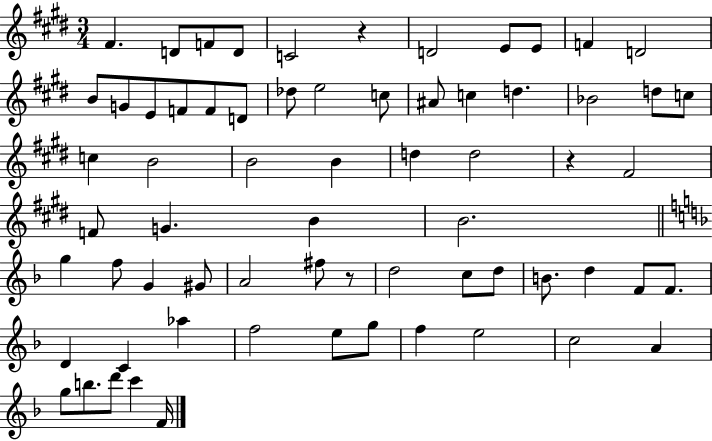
F#4/q. D4/e F4/e D4/e C4/h R/q D4/h E4/e E4/e F4/q D4/h B4/e G4/e E4/e F4/e F4/e D4/e Db5/e E5/h C5/e A#4/e C5/q D5/q. Bb4/h D5/e C5/e C5/q B4/h B4/h B4/q D5/q D5/h R/q F#4/h F4/e G4/q. B4/q B4/h. G5/q F5/e G4/q G#4/e A4/h F#5/e R/e D5/h C5/e D5/e B4/e. D5/q F4/e F4/e. D4/q C4/q Ab5/q F5/h E5/e G5/e F5/q E5/h C5/h A4/q G5/e B5/e. D6/e C6/q F4/s